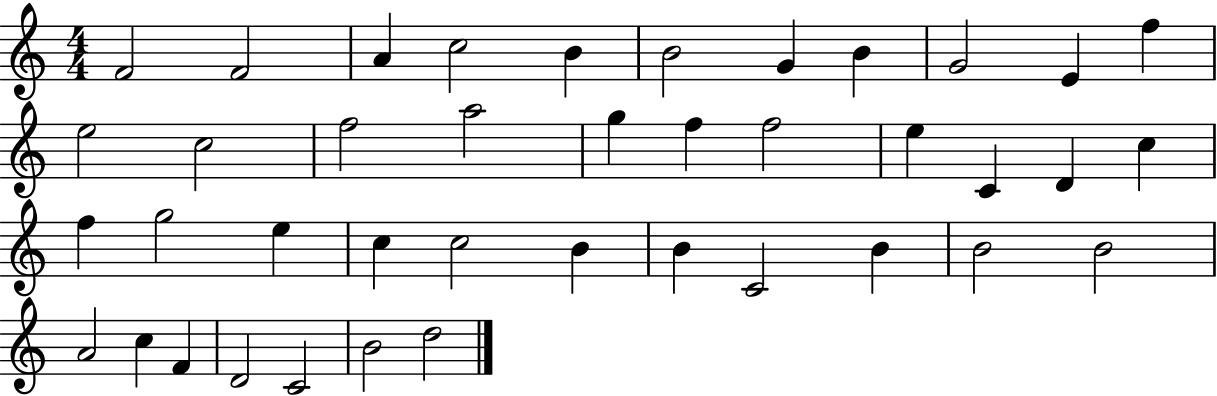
{
  \clef treble
  \numericTimeSignature
  \time 4/4
  \key c \major
  f'2 f'2 | a'4 c''2 b'4 | b'2 g'4 b'4 | g'2 e'4 f''4 | \break e''2 c''2 | f''2 a''2 | g''4 f''4 f''2 | e''4 c'4 d'4 c''4 | \break f''4 g''2 e''4 | c''4 c''2 b'4 | b'4 c'2 b'4 | b'2 b'2 | \break a'2 c''4 f'4 | d'2 c'2 | b'2 d''2 | \bar "|."
}